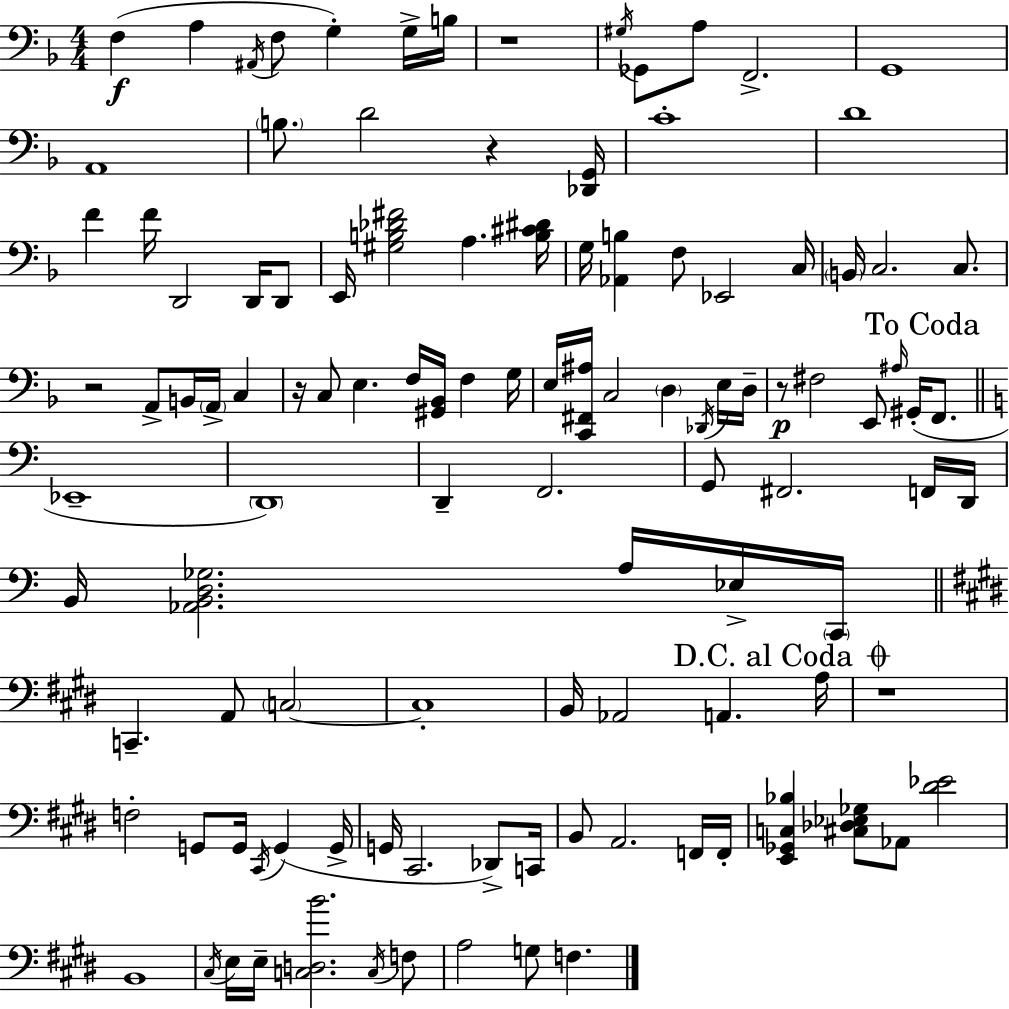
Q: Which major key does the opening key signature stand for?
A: F major